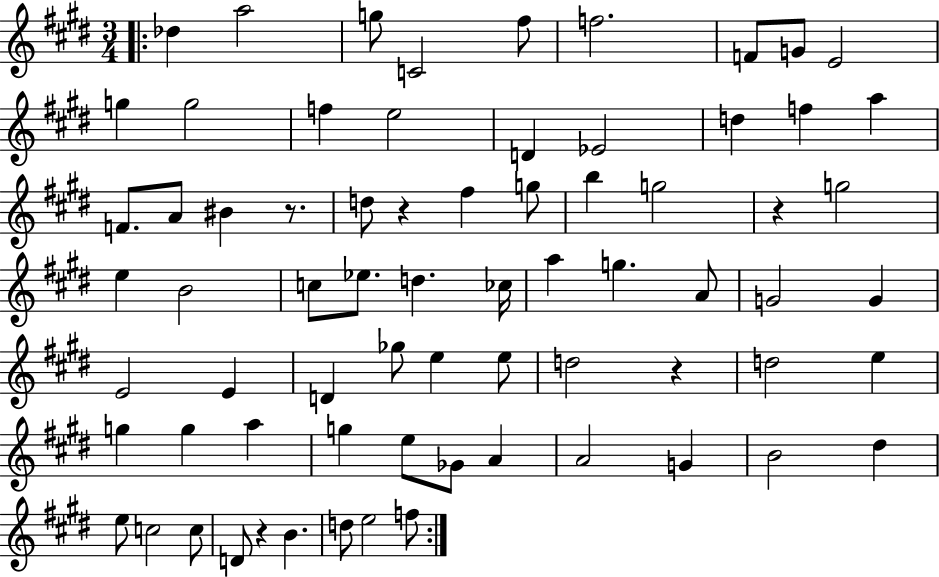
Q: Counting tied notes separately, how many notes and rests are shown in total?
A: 71